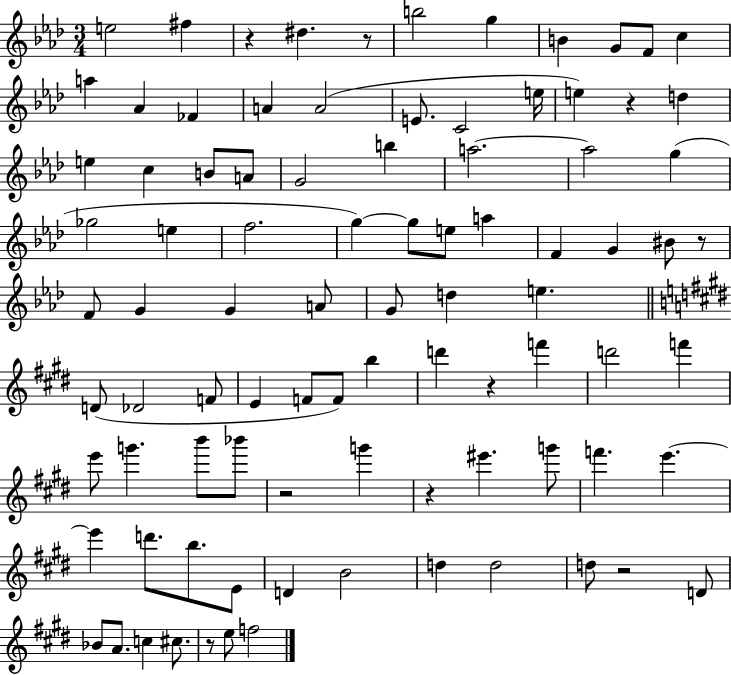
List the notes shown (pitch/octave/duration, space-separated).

E5/h F#5/q R/q D#5/q. R/e B5/h G5/q B4/q G4/e F4/e C5/q A5/q Ab4/q Fb4/q A4/q A4/h E4/e. C4/h E5/s E5/q R/q D5/q E5/q C5/q B4/e A4/e G4/h B5/q A5/h. A5/h G5/q Gb5/h E5/q F5/h. G5/q G5/e E5/e A5/q F4/q G4/q B#4/e R/e F4/e G4/q G4/q A4/e G4/e D5/q E5/q. D4/e Db4/h F4/e E4/q F4/e F4/e B5/q D6/q R/q F6/q D6/h F6/q E6/e G6/q. B6/e Bb6/e R/h G6/q R/q E#6/q. G6/e F6/q. E6/q. E6/q D6/e. B5/e. E4/e D4/q B4/h D5/q D5/h D5/e R/h D4/e Bb4/e A4/e. C5/q C#5/e. R/e E5/e F5/h